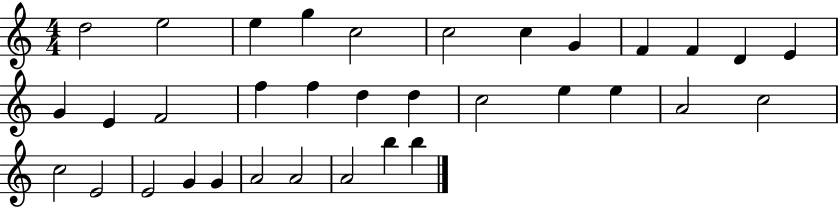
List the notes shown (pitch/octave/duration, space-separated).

D5/h E5/h E5/q G5/q C5/h C5/h C5/q G4/q F4/q F4/q D4/q E4/q G4/q E4/q F4/h F5/q F5/q D5/q D5/q C5/h E5/q E5/q A4/h C5/h C5/h E4/h E4/h G4/q G4/q A4/h A4/h A4/h B5/q B5/q